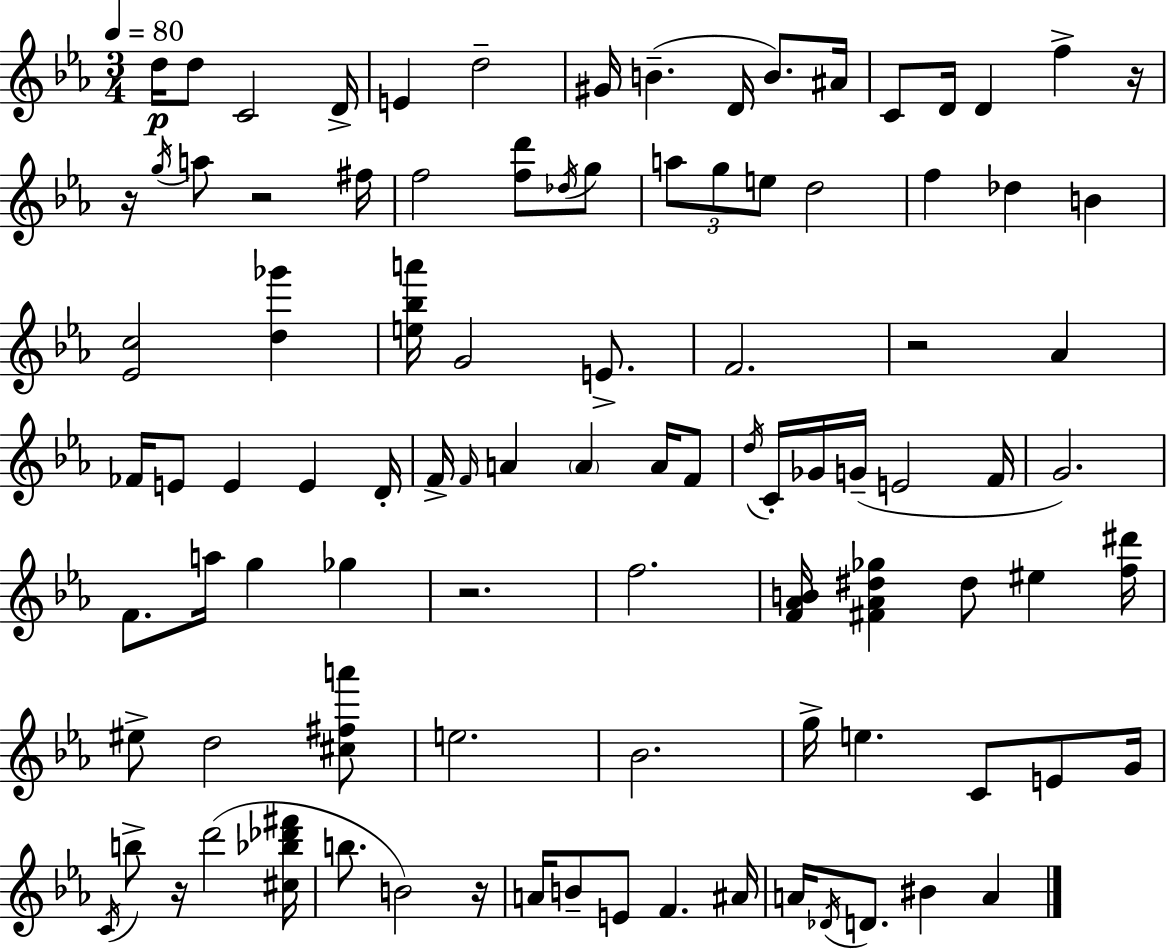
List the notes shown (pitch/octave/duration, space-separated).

D5/s D5/e C4/h D4/s E4/q D5/h G#4/s B4/q. D4/s B4/e. A#4/s C4/e D4/s D4/q F5/q R/s R/s {G5/s} A5/e R/h F#5/s F5/h [F5,D6]/e {Db5/s} G5/e 3(A5/e G5/e E5/e) D5/h F5/q Db5/q B4/q [Eb4,C5]/h [D5,Gb6]/q [E5,Bb5,A6]/s G4/h E4/e. F4/h. R/h Ab4/q Fb4/s E4/e E4/q E4/q D4/s F4/s {F4/s} A4/q A4/q A4/s F4/e {D5/s} C4/s Gb4/s G4/s E4/h F4/s G4/h. F4/e. A5/s G5/q Gb5/q R/h. F5/h. [F4,Ab4,B4]/s [F#4,Ab4,D#5,Gb5]/q D#5/e E#5/q [F5,D#6]/s E#5/e D5/h [C#5,F#5,A6]/e E5/h. Bb4/h. G5/s E5/q. C4/e E4/e G4/s {C4/s} B5/e R/s D6/h [C#5,Bb5,Db6,F#6]/s B5/e. B4/h R/s A4/s B4/e E4/e F4/q. A#4/s A4/s {Db4/s} D4/e. B#4/q A4/q